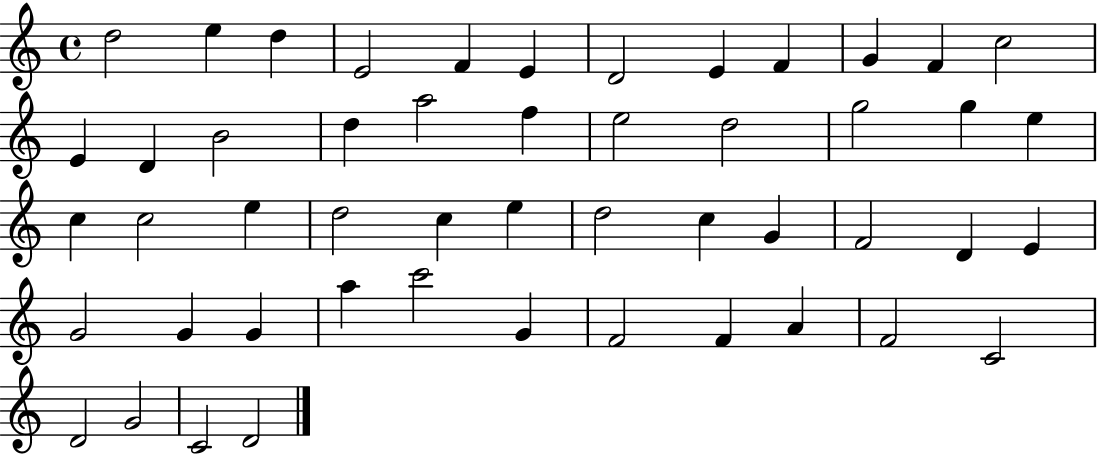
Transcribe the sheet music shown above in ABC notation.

X:1
T:
M:C
L:1/8
K:C
d4 e2 d2 | E4 F2 E2 | D4 E2 F2 | G2 F2 c4 |
E2 D2 B4 | d2 a4 f2 | e4 d4 | g4 g2 e2 |
c2 c4 e2 | d4 c2 e2 | d4 c2 G2 | F4 D2 E2 |
G4 G2 G2 | a2 c'4 G2 | F4 F2 A2 | F4 C4 |
D4 G4 | C4 D4 |]